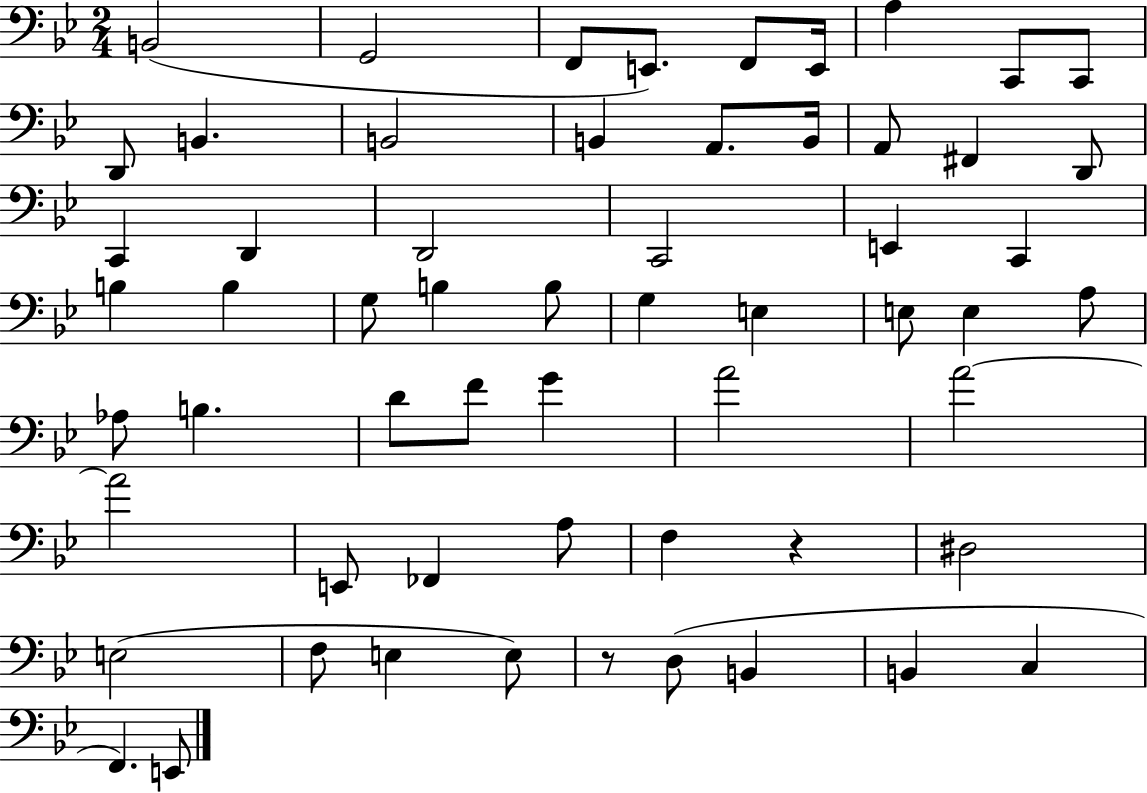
B2/h G2/h F2/e E2/e. F2/e E2/s A3/q C2/e C2/e D2/e B2/q. B2/h B2/q A2/e. B2/s A2/e F#2/q D2/e C2/q D2/q D2/h C2/h E2/q C2/q B3/q B3/q G3/e B3/q B3/e G3/q E3/q E3/e E3/q A3/e Ab3/e B3/q. D4/e F4/e G4/q A4/h A4/h A4/h E2/e Fb2/q A3/e F3/q R/q D#3/h E3/h F3/e E3/q E3/e R/e D3/e B2/q B2/q C3/q F2/q. E2/e